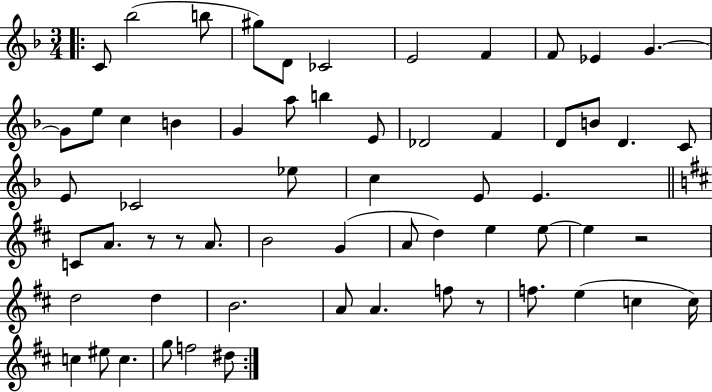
X:1
T:
M:3/4
L:1/8
K:F
|: C (b4 =b | ^g) D _C4 | E4 F2 | F _E2 G3- |
G e c2 =B2 | G2 a =b2 E | _D4 F2 | D =B D3 C |
E _C4 _e | c2 E E3 ||
K:Bm
=C A3/2 z z A3/2 | B4 (G2 | A d2) e2 e- | e2 z4 |
d4 d2 | B6 | A A3 =f z | =f3/2 (e2 =c2 =c/2) |
=c2 ^e =c3 | g =f4 ^d :|